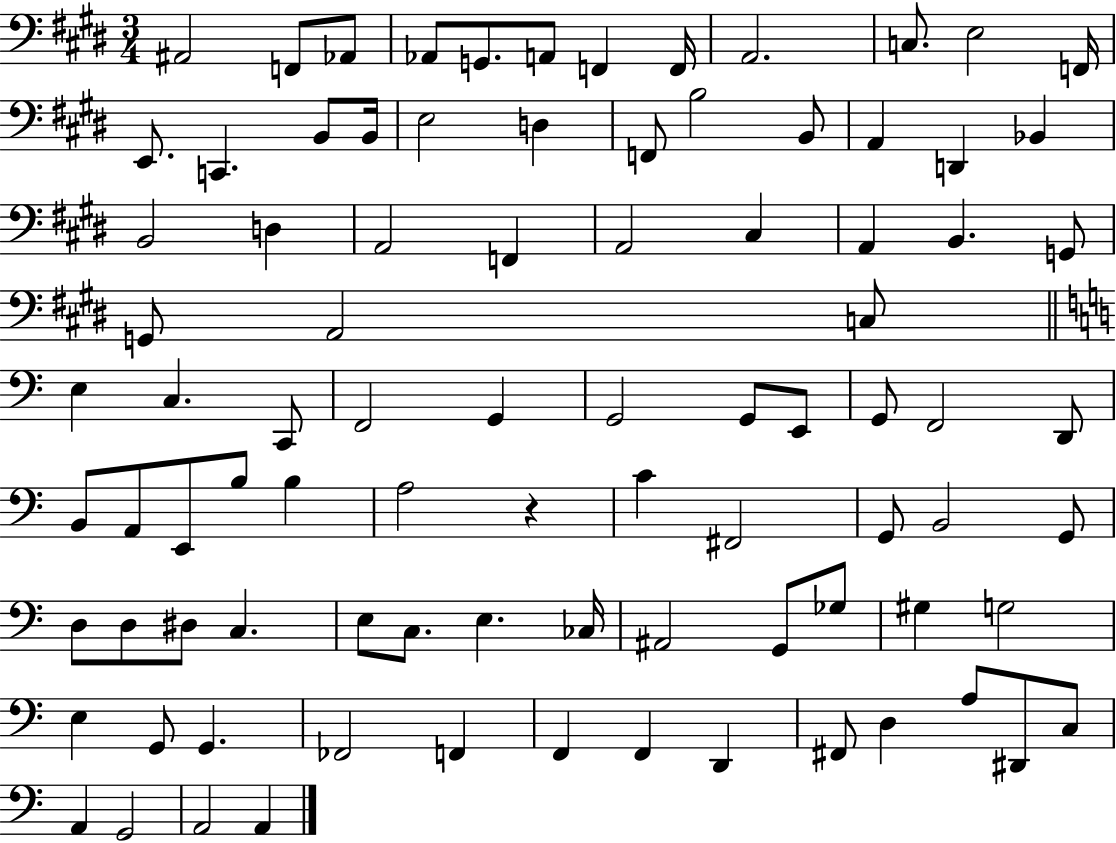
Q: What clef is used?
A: bass